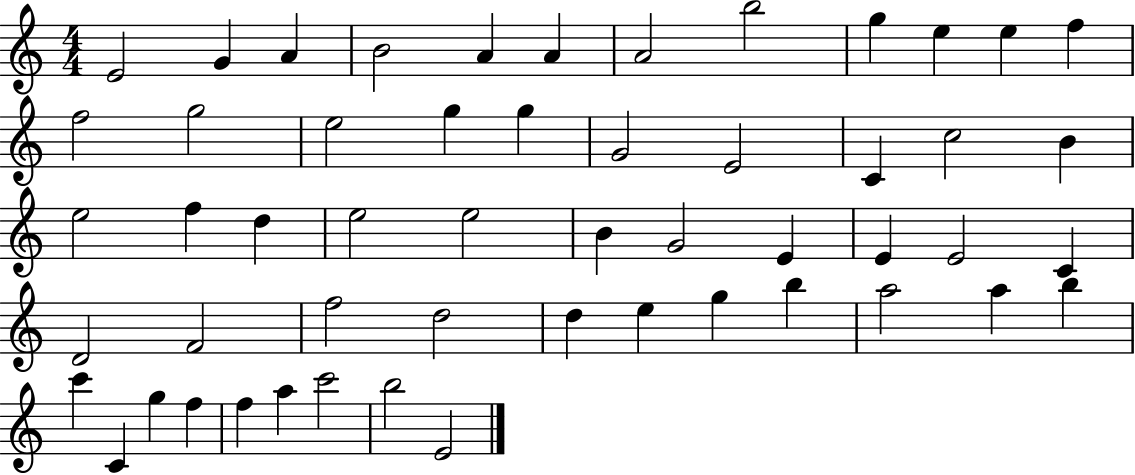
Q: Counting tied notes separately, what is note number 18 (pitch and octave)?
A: G4